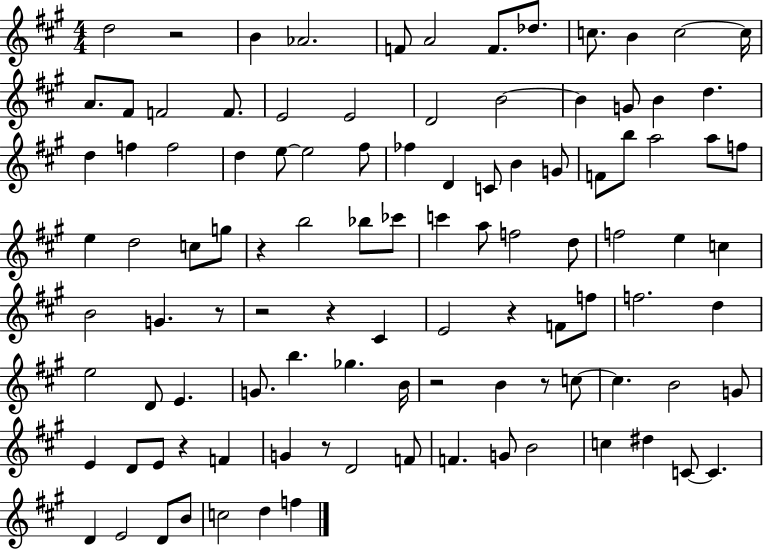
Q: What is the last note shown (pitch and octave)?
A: F5